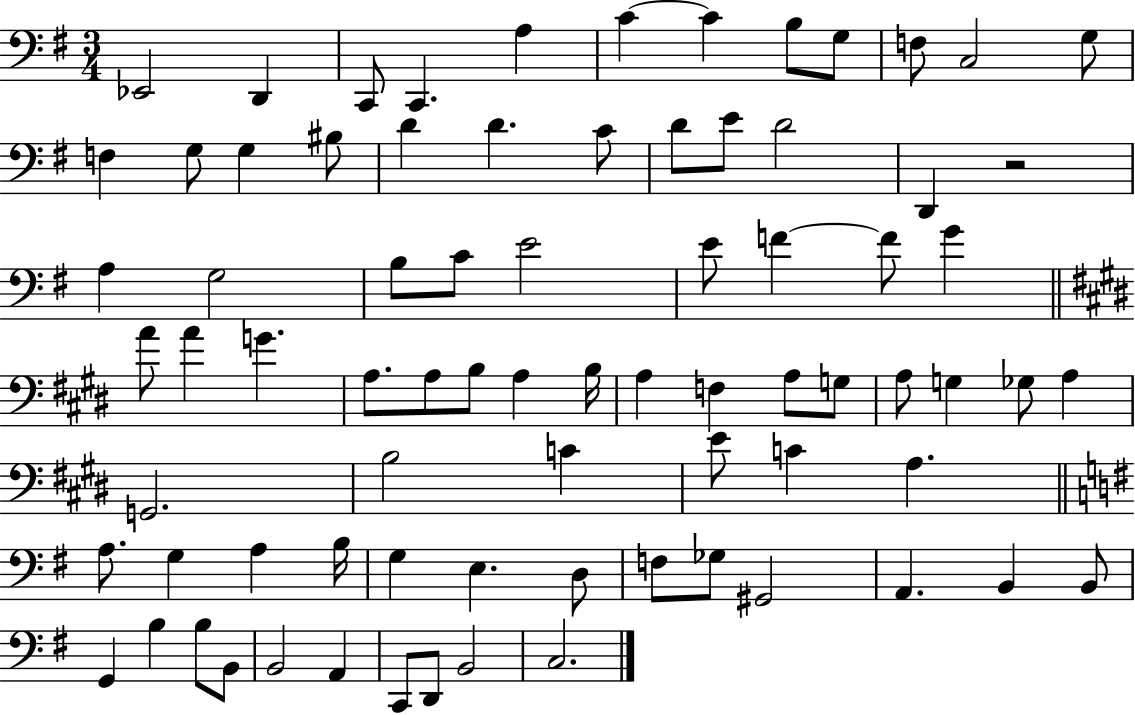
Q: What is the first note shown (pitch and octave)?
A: Eb2